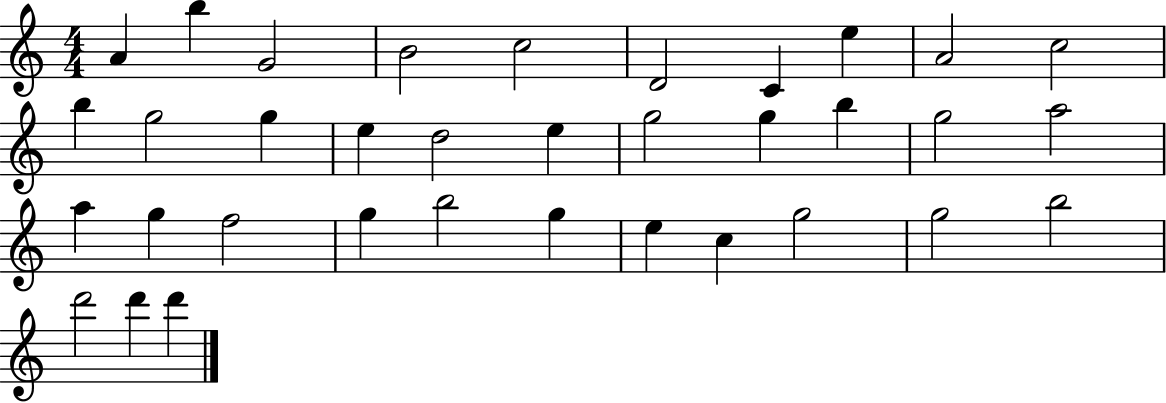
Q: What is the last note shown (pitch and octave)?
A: D6